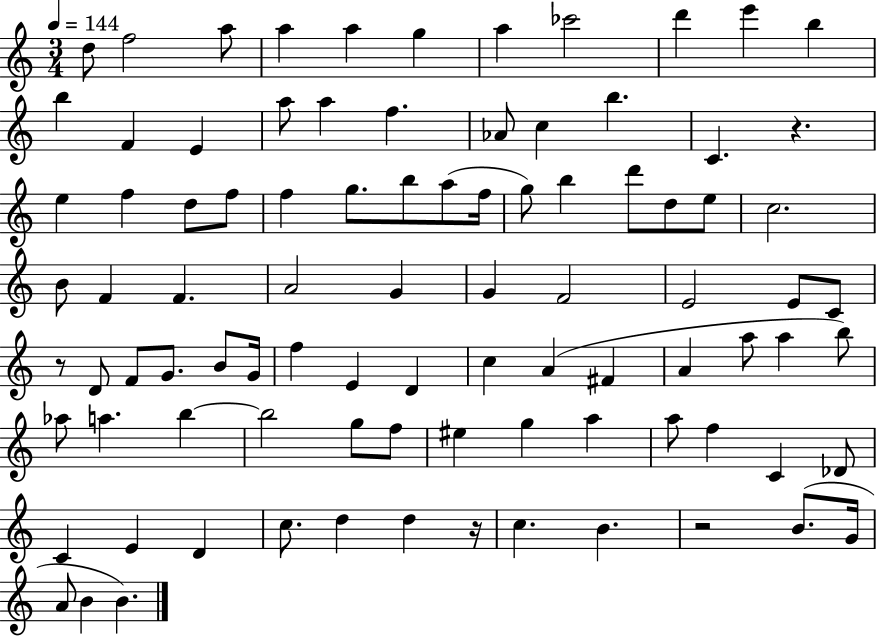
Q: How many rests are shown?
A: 4